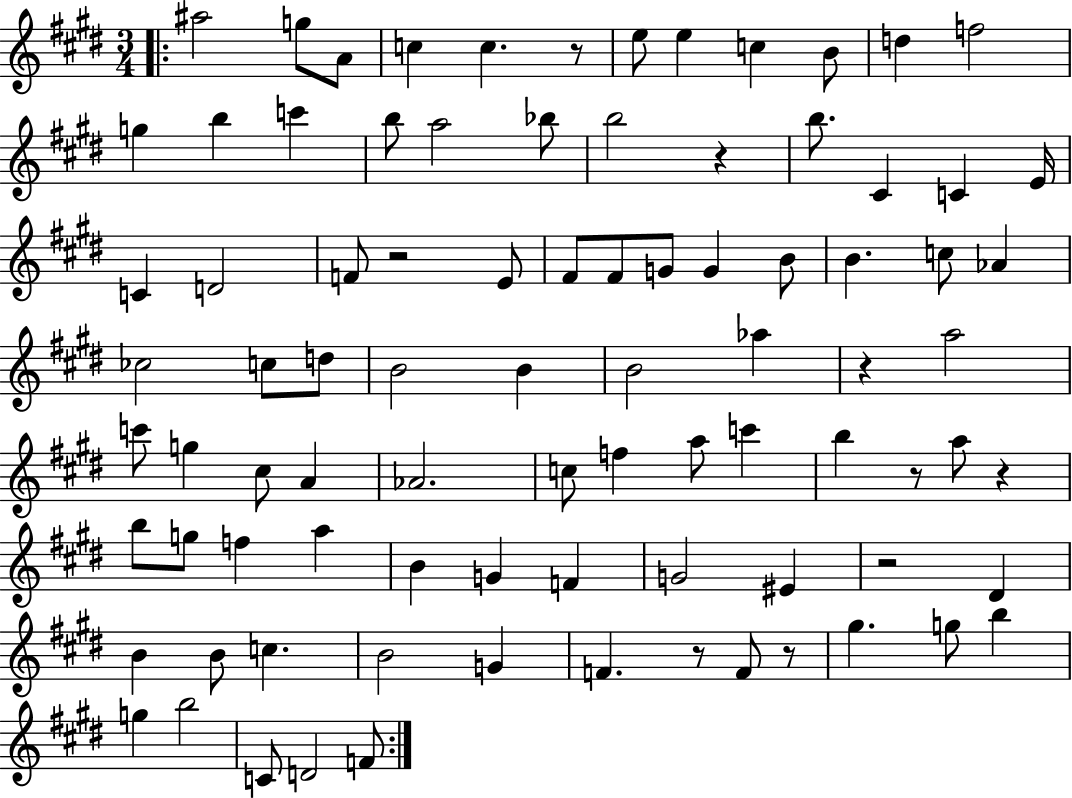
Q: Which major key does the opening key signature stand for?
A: E major